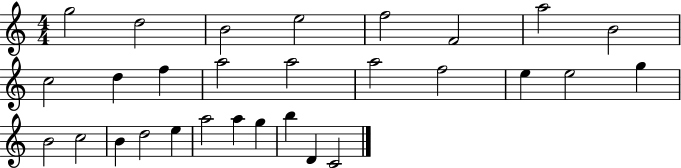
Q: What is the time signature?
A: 4/4